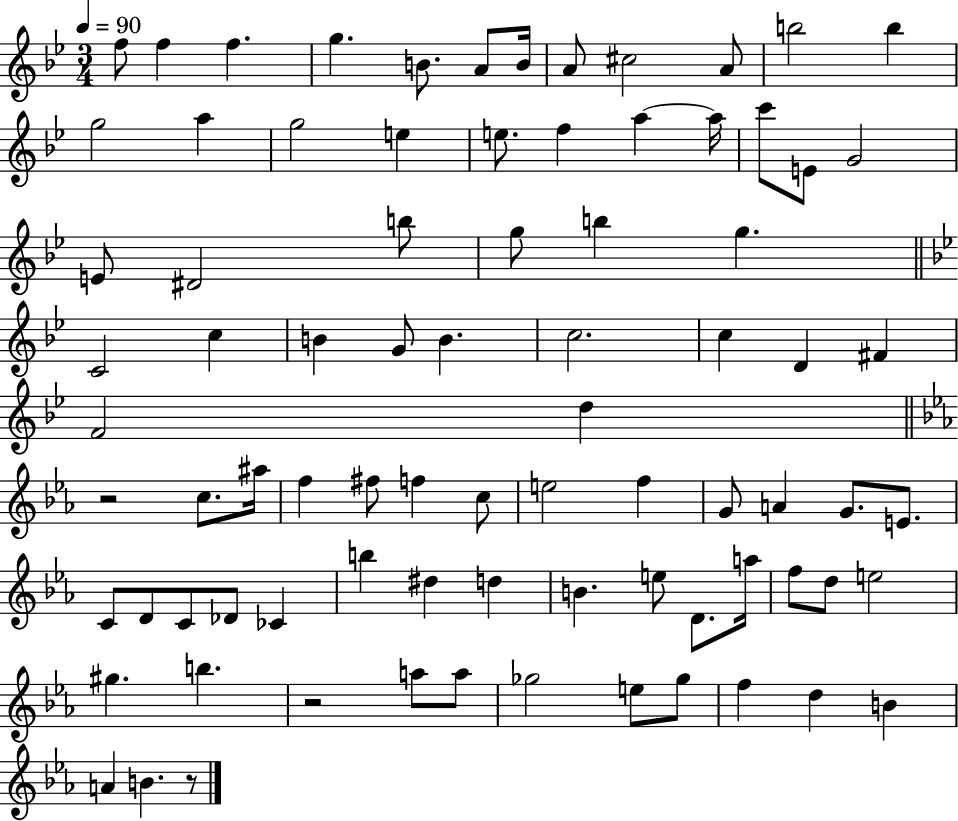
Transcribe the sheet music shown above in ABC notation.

X:1
T:
M:3/4
L:1/8
Q:1/4=90
K:Bb
f f2 f3 | g3 =B3/2 A =B/2 | A ^c4 A | =b4 =b2 |
g4 a2 | g4 =e2 | =e3/2 f2 a2- a/2 | c' =E G4 |
=E ^D4 =b | g =b2 g3 ||
K:Bb
C4 c2 | =B2 G =B3 | c6 | c2 D2 ^F2 |
F4 d2 ||
K:Eb
z4 c3/2 ^a/2 | f2 ^f =f2 c | =e4 f2 | G =A2 G3/2 =E3/2 |
C D C _D _C2 | =b2 ^d2 =d2 | =B3 =e D3/2 =a/2 | f d =e4 |
^g3 =b3 | z4 =a =a | _g4 =e _g | f2 d2 =B2 |
=A2 =B3 z |]